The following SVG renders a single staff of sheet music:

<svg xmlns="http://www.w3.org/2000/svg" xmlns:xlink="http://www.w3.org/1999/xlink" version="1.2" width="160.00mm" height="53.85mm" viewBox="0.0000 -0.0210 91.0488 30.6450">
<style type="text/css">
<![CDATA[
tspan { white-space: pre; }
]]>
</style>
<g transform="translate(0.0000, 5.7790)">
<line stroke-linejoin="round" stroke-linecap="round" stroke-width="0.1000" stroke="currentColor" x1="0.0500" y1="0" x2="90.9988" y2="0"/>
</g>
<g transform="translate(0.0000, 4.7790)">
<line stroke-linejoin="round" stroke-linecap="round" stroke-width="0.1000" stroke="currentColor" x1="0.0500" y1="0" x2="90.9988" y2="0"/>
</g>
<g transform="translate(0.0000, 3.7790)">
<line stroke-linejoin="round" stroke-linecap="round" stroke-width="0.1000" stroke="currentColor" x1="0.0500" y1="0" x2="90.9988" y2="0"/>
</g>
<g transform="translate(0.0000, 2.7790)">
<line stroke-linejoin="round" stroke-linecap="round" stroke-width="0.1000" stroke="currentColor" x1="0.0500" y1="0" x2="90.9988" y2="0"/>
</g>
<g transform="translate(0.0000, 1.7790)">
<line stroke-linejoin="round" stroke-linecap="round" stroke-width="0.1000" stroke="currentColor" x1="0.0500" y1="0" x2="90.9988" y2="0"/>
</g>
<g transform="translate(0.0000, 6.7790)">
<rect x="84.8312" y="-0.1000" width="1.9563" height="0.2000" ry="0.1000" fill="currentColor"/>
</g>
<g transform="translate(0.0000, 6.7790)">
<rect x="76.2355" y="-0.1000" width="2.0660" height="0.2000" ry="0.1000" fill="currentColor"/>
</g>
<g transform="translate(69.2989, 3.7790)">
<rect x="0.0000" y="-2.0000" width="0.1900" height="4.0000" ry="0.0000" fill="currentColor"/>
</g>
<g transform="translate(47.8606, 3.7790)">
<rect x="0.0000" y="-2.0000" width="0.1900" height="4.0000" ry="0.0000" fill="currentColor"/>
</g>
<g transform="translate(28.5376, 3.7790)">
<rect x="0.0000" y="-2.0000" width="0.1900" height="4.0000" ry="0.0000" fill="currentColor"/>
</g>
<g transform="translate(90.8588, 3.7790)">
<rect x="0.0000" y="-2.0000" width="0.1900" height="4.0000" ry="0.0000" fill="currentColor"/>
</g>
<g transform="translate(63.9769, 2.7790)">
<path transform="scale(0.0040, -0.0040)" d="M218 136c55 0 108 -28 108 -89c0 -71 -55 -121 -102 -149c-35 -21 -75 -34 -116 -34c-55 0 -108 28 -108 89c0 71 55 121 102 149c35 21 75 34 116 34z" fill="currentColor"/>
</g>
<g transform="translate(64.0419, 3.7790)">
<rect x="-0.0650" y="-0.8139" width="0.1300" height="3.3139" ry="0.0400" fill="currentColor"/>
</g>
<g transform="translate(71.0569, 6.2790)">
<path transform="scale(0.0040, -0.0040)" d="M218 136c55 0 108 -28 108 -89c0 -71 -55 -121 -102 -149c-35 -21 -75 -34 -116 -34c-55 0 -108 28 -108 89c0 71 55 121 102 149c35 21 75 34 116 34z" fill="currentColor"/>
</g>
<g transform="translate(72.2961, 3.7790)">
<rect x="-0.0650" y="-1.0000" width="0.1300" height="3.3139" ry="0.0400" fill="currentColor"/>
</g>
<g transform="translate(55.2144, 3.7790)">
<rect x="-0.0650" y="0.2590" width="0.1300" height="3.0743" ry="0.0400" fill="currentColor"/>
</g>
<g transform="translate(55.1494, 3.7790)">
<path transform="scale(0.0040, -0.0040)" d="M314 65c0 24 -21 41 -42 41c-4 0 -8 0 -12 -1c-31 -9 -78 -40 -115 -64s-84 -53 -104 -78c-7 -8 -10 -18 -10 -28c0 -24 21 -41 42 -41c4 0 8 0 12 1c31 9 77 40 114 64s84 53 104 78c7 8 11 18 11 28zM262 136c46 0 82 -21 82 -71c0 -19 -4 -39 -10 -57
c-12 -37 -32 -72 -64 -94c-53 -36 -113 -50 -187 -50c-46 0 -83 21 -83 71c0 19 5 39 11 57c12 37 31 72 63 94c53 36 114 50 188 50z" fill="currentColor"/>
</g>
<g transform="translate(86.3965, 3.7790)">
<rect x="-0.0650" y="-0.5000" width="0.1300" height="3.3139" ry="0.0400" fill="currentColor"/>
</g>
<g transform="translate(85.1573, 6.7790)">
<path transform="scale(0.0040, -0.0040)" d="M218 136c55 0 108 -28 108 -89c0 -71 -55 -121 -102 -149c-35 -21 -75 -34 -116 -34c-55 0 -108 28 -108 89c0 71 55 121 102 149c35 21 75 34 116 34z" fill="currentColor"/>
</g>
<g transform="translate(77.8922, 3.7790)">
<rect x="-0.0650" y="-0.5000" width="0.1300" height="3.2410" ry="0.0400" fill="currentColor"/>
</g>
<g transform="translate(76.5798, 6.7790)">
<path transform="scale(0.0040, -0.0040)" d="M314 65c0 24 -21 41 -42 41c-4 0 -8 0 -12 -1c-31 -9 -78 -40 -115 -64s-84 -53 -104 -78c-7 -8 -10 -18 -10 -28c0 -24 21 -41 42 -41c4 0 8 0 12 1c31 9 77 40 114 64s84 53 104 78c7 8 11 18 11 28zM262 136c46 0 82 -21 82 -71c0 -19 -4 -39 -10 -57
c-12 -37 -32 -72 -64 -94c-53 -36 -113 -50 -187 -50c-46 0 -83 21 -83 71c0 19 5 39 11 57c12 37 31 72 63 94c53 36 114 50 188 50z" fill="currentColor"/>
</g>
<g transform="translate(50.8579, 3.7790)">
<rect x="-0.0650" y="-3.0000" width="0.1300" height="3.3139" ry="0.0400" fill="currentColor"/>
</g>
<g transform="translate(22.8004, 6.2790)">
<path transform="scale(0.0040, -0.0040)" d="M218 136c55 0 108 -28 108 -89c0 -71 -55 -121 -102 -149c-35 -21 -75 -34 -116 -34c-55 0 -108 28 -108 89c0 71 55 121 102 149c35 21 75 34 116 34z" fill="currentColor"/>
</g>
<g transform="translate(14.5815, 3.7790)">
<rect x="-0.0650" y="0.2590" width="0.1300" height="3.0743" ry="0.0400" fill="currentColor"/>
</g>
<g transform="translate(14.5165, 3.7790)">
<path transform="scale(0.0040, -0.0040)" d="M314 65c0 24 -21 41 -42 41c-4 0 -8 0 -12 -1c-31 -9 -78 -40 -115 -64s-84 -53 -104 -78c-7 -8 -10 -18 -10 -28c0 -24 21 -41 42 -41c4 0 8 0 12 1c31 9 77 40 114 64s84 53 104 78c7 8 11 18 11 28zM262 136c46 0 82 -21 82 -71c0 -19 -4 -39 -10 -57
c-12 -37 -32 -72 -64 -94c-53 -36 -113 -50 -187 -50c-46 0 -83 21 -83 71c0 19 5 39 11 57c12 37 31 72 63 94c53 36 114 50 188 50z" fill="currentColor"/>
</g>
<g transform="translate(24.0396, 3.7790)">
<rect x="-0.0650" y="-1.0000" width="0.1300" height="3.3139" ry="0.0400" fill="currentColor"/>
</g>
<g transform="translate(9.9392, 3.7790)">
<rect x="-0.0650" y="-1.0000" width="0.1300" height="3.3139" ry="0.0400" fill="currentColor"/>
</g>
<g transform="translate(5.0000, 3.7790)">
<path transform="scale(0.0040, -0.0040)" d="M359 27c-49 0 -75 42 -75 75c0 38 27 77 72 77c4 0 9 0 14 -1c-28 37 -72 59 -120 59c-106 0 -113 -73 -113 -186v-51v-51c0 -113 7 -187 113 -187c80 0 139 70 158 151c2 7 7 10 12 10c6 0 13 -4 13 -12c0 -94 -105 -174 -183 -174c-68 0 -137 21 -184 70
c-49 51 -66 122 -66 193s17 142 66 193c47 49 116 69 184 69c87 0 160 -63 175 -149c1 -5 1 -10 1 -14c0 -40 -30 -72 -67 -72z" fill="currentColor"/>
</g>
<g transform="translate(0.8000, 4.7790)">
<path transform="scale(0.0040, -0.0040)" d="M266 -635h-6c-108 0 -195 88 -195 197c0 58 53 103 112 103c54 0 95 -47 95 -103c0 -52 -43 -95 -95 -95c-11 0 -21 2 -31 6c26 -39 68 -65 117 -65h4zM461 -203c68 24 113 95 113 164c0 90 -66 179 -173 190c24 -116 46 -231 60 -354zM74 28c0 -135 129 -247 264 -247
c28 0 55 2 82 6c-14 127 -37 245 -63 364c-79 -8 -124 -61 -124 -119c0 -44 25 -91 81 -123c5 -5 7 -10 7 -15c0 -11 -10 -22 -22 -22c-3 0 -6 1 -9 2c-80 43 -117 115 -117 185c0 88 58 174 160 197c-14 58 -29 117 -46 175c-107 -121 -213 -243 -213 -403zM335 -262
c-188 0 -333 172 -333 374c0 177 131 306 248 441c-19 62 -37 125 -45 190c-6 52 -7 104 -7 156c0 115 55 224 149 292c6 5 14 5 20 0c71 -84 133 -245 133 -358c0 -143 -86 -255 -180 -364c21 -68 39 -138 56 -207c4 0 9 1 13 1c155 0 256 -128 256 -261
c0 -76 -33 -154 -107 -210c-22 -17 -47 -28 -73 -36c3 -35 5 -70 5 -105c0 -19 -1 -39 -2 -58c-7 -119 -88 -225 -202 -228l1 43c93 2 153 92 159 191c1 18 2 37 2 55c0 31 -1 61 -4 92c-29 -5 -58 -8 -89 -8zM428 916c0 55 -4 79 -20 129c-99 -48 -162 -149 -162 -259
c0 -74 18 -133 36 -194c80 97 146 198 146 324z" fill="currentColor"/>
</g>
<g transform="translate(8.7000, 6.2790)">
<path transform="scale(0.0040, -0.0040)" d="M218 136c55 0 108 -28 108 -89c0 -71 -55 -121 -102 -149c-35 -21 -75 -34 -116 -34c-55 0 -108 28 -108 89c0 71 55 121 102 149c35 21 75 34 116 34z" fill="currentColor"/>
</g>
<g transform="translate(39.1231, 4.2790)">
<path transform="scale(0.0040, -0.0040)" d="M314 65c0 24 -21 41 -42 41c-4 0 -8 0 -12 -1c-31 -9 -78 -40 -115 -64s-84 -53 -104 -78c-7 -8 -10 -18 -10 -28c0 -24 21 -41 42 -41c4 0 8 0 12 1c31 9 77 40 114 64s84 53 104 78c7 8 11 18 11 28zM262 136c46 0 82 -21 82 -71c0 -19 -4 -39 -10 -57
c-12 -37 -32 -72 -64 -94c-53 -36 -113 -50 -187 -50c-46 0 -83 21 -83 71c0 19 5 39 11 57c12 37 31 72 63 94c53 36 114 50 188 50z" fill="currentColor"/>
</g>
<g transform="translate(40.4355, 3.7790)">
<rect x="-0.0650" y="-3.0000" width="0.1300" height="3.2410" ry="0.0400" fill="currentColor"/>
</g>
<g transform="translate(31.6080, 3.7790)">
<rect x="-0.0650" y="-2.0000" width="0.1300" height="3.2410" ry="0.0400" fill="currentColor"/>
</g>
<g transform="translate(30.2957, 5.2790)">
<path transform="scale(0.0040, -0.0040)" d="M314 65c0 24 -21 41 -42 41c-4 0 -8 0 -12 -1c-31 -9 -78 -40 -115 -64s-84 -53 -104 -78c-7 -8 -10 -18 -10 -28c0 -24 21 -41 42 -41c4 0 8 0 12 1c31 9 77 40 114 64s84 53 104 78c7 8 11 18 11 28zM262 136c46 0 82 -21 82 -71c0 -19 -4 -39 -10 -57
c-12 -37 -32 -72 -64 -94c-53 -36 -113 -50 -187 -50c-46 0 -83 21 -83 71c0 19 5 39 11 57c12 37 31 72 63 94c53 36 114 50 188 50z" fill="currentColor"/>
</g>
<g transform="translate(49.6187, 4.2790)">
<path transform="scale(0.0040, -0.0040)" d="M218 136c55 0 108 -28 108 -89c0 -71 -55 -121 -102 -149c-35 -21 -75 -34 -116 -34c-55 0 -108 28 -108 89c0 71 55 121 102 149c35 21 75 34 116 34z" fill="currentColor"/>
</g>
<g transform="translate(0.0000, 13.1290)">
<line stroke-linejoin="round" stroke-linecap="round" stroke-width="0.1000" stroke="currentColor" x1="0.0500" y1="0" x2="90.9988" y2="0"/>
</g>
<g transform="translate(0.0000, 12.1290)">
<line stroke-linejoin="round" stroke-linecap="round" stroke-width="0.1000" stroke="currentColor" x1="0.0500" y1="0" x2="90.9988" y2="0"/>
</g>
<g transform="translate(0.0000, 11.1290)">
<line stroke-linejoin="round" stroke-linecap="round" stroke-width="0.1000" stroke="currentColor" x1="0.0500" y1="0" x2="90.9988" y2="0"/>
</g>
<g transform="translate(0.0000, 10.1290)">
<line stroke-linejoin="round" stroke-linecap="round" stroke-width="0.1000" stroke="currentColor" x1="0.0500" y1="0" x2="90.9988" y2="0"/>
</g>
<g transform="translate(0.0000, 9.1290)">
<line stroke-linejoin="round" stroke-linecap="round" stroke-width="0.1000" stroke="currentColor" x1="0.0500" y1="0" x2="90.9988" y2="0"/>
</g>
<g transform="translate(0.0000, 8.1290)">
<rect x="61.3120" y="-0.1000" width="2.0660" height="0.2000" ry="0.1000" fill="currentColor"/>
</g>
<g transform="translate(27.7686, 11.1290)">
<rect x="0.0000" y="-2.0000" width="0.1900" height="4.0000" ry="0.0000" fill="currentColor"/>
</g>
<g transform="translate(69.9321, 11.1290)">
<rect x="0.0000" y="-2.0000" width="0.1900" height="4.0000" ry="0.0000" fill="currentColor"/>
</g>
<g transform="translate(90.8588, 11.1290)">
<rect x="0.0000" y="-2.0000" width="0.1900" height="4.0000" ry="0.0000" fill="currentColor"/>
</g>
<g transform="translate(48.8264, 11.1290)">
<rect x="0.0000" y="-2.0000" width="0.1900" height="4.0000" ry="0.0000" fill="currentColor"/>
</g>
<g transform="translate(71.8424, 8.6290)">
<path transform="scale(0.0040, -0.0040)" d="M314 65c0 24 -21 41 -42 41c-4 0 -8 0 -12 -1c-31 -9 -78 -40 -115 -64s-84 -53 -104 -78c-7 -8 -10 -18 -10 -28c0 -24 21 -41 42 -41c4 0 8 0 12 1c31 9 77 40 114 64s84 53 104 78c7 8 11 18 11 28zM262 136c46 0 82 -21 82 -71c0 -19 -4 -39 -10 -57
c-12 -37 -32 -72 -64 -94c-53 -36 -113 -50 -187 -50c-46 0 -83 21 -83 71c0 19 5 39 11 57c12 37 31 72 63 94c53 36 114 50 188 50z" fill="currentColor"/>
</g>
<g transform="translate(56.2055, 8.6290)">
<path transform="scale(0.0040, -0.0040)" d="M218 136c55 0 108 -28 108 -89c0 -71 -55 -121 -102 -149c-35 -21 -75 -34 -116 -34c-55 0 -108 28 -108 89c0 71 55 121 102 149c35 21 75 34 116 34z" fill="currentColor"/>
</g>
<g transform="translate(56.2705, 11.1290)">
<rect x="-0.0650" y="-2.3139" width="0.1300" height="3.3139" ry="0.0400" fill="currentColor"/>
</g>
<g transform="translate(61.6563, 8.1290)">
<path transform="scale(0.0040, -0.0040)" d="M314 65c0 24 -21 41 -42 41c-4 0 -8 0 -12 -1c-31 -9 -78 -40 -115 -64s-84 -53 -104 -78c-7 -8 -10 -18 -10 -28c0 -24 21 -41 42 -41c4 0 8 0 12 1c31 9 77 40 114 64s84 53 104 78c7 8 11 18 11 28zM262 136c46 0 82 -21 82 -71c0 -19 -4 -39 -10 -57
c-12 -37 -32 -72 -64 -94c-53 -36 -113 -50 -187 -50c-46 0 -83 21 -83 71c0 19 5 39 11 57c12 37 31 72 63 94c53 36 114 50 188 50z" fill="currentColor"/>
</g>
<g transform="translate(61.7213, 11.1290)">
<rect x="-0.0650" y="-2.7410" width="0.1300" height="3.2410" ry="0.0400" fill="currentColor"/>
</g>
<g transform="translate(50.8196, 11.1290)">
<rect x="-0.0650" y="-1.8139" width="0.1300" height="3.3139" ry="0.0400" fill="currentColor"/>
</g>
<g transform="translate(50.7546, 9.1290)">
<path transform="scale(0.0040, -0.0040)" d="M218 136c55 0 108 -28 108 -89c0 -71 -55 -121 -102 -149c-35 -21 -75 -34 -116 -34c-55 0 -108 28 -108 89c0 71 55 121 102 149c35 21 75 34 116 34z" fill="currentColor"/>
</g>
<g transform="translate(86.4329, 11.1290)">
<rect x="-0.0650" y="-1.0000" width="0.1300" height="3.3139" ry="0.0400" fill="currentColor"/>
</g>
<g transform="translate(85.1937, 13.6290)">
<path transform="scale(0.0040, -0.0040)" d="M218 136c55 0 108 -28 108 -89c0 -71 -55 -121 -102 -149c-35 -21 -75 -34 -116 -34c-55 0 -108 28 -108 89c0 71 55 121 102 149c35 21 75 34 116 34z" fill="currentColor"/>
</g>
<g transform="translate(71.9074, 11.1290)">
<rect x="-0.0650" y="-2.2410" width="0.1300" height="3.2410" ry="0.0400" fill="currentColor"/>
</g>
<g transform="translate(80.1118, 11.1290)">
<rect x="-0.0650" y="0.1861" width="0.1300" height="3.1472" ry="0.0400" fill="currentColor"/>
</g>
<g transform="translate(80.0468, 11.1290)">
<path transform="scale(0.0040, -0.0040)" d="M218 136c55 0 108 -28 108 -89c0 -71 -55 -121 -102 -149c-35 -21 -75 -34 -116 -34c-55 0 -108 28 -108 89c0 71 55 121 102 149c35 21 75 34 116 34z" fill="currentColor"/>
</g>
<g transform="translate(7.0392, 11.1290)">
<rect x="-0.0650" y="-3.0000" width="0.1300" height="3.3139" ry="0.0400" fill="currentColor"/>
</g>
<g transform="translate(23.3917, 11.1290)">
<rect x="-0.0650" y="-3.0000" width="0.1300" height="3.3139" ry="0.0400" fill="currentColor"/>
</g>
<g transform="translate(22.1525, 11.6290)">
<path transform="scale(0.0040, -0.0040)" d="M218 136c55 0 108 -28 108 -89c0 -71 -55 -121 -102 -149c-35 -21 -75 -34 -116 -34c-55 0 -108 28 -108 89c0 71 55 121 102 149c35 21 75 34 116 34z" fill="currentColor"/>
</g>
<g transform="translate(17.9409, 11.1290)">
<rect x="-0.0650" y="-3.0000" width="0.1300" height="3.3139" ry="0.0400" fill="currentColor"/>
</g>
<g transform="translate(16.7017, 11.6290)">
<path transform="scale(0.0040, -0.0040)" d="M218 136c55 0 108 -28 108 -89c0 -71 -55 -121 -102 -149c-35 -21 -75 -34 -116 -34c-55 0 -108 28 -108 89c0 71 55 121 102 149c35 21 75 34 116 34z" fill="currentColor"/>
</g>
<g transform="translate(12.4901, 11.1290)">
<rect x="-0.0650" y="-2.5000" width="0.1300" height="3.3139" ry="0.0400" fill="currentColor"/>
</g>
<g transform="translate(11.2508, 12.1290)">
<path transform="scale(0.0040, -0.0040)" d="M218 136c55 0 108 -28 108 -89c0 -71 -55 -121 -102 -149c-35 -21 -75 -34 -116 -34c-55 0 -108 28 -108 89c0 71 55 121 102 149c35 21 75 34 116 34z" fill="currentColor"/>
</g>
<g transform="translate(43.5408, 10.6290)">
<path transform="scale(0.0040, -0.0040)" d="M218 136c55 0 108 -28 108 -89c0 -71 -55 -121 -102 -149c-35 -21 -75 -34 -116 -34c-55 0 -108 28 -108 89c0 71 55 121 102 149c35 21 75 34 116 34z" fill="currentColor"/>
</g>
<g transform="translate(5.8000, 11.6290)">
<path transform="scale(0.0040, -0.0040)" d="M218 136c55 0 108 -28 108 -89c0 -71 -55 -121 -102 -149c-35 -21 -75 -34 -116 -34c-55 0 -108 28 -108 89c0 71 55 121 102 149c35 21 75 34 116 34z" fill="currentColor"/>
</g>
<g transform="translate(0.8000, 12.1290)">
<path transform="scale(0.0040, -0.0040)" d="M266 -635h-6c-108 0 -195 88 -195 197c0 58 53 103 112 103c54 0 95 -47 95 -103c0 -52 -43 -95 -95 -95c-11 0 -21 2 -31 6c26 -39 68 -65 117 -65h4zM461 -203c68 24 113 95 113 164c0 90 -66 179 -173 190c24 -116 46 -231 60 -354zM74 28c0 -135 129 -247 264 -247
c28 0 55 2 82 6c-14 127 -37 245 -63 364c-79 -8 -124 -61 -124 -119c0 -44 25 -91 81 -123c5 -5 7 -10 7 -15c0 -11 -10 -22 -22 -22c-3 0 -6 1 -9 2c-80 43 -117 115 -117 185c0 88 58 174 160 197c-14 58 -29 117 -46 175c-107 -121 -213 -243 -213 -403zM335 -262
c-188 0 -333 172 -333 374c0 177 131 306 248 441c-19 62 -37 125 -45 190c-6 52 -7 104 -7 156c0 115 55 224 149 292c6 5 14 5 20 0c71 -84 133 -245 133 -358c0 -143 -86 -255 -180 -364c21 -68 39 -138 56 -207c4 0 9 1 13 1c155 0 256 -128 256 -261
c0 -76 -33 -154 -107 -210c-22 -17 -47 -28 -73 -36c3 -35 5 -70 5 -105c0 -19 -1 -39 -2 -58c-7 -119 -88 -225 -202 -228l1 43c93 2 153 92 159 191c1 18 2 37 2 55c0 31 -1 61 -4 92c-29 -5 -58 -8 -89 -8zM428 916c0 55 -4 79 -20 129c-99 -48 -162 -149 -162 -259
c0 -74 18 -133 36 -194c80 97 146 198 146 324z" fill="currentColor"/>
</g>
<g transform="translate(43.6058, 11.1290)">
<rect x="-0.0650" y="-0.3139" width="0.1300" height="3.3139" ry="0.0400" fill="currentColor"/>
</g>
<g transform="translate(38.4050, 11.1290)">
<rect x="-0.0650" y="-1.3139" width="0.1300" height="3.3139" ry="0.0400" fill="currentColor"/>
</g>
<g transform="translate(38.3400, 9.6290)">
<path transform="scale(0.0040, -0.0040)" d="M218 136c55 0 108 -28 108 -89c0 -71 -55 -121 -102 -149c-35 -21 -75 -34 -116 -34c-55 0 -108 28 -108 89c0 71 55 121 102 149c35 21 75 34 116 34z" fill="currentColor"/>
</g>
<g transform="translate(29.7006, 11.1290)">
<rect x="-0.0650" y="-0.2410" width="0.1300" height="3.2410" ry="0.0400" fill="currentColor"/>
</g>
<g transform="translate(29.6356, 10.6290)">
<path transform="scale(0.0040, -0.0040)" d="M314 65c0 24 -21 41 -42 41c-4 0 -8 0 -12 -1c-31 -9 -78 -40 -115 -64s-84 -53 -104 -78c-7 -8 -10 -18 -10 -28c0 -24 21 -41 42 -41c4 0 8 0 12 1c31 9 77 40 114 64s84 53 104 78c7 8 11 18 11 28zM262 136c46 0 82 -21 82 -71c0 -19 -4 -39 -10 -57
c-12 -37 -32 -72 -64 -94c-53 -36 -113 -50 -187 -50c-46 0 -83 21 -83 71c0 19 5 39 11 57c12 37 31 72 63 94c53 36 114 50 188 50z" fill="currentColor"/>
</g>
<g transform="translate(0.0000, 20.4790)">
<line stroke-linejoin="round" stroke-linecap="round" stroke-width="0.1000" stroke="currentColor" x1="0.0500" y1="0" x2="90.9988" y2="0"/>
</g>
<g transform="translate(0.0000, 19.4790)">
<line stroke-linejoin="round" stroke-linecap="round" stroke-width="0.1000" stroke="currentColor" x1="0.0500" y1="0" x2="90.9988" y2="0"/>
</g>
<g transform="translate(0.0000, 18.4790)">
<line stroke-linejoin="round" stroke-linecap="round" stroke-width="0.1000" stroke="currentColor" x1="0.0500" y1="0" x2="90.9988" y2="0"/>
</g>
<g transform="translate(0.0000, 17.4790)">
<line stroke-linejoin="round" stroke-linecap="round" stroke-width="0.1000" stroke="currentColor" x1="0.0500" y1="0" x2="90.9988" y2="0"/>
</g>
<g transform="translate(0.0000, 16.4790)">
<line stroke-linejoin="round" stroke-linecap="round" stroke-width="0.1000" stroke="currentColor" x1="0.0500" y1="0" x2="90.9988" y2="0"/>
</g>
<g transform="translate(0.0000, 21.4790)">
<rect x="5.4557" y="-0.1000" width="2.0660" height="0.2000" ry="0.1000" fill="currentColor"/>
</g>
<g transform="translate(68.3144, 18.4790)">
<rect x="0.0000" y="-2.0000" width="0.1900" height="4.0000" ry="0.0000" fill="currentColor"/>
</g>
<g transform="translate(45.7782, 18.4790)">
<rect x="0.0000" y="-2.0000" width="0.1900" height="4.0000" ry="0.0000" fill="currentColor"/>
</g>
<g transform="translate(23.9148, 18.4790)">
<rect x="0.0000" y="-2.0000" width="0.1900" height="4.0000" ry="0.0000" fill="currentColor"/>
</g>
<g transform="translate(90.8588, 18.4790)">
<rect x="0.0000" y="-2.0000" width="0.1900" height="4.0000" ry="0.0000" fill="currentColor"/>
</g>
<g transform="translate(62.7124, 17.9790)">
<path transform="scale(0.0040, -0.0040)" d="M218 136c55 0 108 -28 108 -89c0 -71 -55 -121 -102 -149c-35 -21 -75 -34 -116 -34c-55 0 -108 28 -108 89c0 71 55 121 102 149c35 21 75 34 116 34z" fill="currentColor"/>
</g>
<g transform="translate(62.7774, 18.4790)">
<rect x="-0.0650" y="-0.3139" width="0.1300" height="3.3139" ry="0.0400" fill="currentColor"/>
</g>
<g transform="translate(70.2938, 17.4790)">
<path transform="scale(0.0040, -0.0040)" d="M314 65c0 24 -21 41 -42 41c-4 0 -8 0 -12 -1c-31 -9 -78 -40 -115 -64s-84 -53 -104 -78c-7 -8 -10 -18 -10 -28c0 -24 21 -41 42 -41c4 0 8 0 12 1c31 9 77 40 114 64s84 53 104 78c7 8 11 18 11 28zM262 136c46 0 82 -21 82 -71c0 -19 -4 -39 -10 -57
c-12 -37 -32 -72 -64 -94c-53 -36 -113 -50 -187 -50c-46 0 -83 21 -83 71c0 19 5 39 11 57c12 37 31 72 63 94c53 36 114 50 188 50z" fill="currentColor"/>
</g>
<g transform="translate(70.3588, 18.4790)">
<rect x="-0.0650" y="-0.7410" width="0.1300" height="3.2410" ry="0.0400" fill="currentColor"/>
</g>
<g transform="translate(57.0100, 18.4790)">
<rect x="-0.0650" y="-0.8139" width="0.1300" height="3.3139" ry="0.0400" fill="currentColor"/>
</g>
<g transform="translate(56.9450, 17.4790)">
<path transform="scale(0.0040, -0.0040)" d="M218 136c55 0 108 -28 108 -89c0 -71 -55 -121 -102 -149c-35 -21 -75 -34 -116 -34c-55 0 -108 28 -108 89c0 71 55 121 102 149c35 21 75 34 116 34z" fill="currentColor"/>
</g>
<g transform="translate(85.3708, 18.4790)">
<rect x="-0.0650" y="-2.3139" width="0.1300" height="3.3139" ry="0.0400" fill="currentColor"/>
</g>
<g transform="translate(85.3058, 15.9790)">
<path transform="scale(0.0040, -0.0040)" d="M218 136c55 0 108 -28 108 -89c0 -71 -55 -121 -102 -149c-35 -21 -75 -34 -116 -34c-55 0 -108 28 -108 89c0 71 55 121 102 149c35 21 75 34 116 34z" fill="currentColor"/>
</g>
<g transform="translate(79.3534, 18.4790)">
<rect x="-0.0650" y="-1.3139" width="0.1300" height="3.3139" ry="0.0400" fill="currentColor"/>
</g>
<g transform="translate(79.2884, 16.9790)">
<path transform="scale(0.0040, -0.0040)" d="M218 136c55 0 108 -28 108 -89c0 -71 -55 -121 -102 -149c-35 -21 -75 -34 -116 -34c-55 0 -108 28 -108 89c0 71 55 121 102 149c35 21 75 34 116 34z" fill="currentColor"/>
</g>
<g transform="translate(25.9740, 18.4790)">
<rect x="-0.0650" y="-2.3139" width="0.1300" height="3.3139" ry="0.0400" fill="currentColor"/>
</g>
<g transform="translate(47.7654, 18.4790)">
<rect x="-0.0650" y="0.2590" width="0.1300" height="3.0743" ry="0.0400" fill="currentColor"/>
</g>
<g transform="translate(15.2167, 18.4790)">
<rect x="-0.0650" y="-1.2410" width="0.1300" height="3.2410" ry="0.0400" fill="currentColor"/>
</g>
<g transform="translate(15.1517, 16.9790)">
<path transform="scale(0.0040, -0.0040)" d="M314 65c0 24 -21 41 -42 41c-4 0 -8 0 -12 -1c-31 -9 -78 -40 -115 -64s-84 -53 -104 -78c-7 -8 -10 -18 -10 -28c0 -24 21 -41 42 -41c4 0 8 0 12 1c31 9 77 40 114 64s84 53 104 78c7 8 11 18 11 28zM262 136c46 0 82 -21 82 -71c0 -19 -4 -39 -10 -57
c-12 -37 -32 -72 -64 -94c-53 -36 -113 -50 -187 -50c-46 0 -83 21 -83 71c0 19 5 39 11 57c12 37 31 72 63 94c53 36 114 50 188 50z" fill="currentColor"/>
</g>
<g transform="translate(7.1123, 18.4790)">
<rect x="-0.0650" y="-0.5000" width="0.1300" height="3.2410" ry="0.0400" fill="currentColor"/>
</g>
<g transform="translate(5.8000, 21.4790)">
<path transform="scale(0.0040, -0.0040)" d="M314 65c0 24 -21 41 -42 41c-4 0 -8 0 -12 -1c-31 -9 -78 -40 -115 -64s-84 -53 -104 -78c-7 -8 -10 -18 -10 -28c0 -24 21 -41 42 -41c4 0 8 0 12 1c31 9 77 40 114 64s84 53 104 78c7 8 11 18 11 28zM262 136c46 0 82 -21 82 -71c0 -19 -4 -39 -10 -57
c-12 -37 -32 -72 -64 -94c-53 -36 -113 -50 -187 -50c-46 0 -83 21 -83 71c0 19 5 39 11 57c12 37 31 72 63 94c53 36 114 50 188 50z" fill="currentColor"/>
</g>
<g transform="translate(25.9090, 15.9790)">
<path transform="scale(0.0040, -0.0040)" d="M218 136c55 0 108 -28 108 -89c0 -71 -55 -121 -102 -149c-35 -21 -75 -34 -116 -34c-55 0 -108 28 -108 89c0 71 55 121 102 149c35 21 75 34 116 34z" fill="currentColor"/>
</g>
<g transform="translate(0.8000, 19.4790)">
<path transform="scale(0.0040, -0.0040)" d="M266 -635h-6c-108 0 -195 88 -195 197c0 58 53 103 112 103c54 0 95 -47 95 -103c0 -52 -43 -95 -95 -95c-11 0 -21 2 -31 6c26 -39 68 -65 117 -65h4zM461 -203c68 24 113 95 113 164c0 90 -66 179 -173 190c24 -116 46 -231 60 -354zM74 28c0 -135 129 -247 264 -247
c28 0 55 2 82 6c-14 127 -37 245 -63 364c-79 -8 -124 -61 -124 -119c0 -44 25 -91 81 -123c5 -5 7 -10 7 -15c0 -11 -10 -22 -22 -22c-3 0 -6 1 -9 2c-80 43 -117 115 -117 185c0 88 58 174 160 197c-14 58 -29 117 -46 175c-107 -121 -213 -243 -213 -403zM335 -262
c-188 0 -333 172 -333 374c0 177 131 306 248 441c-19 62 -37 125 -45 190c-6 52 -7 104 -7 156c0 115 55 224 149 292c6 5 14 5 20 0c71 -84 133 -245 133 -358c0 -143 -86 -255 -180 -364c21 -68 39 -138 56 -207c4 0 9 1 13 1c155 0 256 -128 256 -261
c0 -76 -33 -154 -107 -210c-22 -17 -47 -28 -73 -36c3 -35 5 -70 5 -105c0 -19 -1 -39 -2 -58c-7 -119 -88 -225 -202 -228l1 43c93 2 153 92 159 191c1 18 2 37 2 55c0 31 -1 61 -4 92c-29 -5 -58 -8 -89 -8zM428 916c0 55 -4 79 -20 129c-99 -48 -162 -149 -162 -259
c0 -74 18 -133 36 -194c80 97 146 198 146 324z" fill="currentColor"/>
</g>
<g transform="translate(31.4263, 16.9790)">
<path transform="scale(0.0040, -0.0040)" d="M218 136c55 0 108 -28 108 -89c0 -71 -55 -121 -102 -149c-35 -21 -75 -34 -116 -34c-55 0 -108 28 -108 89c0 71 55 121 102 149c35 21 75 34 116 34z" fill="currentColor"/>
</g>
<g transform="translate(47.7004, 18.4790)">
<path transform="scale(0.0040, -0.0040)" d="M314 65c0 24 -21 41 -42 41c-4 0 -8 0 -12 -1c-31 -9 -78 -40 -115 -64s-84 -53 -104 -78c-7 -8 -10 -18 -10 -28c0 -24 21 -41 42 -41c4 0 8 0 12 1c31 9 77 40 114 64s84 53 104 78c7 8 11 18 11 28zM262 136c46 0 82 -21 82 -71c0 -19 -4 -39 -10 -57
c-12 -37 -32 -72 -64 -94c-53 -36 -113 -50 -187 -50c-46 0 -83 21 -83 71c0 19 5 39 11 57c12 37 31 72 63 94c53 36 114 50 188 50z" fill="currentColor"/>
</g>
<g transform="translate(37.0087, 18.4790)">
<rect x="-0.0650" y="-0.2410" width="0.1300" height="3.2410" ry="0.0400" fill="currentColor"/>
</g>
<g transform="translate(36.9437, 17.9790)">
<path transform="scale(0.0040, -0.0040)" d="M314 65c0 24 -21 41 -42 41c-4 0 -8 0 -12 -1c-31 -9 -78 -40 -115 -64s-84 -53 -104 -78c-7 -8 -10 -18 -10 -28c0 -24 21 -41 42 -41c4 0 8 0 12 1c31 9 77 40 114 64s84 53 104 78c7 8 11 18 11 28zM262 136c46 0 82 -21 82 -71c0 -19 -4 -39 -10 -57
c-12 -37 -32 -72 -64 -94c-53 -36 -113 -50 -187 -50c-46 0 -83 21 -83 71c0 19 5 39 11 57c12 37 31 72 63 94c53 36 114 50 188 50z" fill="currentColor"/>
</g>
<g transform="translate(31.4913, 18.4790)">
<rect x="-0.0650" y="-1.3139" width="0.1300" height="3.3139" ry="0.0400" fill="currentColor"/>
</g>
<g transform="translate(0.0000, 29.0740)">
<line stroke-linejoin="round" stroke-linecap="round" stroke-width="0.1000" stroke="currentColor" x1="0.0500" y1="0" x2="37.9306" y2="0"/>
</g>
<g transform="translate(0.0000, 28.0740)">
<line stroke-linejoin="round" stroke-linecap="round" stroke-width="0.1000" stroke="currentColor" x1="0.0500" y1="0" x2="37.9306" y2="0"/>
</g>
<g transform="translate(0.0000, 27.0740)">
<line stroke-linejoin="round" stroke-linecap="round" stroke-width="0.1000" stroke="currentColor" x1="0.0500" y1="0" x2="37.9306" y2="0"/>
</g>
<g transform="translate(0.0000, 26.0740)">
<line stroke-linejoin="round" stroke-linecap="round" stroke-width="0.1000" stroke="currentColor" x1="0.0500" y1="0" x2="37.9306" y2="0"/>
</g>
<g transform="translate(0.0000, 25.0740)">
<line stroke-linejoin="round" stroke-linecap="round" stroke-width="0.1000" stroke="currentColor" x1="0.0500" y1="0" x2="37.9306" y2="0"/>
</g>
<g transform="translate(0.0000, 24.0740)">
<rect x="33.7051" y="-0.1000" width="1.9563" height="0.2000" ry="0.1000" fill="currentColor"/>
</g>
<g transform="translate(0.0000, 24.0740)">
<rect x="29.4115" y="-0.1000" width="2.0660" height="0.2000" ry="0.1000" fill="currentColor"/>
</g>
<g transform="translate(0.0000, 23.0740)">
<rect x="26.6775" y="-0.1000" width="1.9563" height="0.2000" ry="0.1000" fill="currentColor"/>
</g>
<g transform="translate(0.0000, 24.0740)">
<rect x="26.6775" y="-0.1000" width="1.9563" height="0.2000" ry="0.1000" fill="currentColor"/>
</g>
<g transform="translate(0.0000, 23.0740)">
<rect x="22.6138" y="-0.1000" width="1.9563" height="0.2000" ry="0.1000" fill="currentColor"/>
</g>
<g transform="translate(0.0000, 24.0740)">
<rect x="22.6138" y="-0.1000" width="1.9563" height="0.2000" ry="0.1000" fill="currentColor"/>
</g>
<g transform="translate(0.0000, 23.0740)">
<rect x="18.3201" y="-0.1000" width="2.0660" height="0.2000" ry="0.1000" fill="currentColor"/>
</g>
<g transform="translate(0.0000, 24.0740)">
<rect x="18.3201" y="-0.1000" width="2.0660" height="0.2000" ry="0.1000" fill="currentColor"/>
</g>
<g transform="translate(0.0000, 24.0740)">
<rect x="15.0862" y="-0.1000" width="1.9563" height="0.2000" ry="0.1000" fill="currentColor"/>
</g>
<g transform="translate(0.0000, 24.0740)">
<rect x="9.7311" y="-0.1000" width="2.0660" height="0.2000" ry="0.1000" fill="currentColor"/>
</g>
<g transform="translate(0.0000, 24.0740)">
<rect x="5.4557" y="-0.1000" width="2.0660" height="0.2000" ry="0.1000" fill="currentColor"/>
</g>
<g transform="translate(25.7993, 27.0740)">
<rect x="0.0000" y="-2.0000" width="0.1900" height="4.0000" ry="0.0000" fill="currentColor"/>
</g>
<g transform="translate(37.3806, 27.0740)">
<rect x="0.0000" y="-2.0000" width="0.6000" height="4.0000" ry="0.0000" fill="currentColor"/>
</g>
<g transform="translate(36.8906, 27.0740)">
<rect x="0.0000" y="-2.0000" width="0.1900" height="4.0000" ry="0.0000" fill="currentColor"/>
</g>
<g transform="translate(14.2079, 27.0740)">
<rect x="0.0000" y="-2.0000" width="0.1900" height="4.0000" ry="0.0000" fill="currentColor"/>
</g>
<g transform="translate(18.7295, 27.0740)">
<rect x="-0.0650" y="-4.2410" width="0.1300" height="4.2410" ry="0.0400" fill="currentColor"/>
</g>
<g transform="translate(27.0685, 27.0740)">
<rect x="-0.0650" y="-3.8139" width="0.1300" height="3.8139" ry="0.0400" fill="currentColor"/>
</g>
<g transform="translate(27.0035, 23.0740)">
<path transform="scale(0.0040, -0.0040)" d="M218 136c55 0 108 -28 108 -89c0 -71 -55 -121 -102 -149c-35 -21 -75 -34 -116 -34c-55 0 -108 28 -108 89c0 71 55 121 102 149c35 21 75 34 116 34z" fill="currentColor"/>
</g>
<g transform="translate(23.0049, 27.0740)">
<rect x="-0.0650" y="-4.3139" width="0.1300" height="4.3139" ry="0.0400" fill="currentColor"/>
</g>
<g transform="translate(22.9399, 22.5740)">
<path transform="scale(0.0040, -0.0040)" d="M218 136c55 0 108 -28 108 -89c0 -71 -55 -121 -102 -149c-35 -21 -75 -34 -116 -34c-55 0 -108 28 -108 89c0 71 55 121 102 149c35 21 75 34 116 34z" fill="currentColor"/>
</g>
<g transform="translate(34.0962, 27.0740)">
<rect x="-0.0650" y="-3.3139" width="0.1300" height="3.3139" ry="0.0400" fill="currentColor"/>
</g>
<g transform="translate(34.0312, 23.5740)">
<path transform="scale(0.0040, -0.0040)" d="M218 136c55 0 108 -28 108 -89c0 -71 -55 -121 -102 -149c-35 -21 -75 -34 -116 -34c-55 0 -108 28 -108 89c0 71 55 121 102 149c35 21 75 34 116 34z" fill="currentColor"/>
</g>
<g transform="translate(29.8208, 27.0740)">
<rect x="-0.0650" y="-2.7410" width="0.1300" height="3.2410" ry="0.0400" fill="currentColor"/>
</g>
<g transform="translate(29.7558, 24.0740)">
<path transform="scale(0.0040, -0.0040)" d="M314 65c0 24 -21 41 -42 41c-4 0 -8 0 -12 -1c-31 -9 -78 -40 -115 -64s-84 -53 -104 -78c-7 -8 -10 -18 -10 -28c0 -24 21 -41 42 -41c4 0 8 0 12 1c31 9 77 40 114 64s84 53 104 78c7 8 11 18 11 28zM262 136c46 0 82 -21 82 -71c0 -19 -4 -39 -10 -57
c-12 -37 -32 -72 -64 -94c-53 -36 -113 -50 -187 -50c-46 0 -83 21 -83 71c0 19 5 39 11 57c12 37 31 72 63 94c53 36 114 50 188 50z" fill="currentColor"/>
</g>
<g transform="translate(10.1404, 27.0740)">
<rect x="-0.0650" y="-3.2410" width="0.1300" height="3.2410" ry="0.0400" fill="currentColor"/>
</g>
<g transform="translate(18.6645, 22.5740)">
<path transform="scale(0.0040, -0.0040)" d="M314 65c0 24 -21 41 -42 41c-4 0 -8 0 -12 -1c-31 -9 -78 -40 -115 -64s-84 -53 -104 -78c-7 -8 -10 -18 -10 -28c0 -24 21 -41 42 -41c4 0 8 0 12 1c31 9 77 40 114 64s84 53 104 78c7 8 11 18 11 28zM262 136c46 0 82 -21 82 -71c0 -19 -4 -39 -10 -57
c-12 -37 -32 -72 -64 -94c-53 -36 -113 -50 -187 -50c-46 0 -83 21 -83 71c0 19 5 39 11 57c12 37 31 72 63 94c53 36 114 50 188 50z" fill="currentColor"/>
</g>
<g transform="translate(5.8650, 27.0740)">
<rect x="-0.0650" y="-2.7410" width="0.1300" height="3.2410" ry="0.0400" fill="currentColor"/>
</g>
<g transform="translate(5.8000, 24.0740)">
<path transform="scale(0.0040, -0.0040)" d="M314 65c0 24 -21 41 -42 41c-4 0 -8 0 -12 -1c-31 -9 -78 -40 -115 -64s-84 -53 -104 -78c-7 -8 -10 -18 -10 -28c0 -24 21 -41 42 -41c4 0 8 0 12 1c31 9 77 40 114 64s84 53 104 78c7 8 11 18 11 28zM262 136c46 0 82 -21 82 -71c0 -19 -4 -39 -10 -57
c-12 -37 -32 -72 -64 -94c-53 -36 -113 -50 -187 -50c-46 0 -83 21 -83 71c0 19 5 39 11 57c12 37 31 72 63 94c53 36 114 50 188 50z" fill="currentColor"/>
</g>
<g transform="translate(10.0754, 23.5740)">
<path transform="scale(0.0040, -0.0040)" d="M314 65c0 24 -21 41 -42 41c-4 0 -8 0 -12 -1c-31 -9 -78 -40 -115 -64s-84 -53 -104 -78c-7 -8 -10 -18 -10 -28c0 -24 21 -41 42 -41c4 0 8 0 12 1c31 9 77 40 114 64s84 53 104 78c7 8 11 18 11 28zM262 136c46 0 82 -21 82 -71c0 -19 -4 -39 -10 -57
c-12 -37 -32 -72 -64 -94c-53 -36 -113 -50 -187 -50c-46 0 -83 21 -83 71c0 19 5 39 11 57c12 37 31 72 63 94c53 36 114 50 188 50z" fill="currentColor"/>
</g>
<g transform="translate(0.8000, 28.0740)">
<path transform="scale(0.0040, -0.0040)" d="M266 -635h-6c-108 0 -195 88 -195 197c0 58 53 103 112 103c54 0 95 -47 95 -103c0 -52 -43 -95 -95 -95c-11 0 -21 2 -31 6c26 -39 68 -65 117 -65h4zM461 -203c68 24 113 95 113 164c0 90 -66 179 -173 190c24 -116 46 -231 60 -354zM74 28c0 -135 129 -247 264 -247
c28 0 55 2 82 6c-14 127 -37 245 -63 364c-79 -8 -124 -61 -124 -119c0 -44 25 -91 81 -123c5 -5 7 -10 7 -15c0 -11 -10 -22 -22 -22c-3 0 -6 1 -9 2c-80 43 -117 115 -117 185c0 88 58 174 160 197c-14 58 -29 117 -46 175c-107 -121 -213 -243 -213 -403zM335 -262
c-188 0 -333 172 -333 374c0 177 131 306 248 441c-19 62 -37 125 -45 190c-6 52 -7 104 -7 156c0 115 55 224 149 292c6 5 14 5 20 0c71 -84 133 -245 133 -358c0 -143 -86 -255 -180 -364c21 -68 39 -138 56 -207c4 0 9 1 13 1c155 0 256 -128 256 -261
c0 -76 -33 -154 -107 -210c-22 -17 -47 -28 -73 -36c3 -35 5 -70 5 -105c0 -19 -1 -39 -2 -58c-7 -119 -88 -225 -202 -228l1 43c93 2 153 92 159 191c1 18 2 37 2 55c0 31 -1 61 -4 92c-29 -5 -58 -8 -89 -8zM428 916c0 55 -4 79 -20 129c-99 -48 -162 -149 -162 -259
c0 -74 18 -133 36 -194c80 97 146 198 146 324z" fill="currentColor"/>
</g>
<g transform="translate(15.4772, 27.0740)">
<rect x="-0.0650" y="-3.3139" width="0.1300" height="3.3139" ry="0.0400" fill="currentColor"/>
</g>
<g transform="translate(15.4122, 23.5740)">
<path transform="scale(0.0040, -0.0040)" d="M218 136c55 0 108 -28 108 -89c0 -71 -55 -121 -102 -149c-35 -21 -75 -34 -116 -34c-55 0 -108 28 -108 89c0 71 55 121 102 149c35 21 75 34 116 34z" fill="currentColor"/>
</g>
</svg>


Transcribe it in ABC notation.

X:1
T:
M:C
L:1/8
K:C
D2 B4 D2 | F4 A4 | A2 B4 d2 | D2 C4 C2 |
A2 G2 A2 A2 | c4 e2 c2 | f2 g2 a4 | g4 B2 D2 |
C4 e4 | g2 e2 c4 | B4 d2 c2 | d4 e2 g2 |
a4 b4 | b2 d'4 d'2 | c'2 a4 b2 |]